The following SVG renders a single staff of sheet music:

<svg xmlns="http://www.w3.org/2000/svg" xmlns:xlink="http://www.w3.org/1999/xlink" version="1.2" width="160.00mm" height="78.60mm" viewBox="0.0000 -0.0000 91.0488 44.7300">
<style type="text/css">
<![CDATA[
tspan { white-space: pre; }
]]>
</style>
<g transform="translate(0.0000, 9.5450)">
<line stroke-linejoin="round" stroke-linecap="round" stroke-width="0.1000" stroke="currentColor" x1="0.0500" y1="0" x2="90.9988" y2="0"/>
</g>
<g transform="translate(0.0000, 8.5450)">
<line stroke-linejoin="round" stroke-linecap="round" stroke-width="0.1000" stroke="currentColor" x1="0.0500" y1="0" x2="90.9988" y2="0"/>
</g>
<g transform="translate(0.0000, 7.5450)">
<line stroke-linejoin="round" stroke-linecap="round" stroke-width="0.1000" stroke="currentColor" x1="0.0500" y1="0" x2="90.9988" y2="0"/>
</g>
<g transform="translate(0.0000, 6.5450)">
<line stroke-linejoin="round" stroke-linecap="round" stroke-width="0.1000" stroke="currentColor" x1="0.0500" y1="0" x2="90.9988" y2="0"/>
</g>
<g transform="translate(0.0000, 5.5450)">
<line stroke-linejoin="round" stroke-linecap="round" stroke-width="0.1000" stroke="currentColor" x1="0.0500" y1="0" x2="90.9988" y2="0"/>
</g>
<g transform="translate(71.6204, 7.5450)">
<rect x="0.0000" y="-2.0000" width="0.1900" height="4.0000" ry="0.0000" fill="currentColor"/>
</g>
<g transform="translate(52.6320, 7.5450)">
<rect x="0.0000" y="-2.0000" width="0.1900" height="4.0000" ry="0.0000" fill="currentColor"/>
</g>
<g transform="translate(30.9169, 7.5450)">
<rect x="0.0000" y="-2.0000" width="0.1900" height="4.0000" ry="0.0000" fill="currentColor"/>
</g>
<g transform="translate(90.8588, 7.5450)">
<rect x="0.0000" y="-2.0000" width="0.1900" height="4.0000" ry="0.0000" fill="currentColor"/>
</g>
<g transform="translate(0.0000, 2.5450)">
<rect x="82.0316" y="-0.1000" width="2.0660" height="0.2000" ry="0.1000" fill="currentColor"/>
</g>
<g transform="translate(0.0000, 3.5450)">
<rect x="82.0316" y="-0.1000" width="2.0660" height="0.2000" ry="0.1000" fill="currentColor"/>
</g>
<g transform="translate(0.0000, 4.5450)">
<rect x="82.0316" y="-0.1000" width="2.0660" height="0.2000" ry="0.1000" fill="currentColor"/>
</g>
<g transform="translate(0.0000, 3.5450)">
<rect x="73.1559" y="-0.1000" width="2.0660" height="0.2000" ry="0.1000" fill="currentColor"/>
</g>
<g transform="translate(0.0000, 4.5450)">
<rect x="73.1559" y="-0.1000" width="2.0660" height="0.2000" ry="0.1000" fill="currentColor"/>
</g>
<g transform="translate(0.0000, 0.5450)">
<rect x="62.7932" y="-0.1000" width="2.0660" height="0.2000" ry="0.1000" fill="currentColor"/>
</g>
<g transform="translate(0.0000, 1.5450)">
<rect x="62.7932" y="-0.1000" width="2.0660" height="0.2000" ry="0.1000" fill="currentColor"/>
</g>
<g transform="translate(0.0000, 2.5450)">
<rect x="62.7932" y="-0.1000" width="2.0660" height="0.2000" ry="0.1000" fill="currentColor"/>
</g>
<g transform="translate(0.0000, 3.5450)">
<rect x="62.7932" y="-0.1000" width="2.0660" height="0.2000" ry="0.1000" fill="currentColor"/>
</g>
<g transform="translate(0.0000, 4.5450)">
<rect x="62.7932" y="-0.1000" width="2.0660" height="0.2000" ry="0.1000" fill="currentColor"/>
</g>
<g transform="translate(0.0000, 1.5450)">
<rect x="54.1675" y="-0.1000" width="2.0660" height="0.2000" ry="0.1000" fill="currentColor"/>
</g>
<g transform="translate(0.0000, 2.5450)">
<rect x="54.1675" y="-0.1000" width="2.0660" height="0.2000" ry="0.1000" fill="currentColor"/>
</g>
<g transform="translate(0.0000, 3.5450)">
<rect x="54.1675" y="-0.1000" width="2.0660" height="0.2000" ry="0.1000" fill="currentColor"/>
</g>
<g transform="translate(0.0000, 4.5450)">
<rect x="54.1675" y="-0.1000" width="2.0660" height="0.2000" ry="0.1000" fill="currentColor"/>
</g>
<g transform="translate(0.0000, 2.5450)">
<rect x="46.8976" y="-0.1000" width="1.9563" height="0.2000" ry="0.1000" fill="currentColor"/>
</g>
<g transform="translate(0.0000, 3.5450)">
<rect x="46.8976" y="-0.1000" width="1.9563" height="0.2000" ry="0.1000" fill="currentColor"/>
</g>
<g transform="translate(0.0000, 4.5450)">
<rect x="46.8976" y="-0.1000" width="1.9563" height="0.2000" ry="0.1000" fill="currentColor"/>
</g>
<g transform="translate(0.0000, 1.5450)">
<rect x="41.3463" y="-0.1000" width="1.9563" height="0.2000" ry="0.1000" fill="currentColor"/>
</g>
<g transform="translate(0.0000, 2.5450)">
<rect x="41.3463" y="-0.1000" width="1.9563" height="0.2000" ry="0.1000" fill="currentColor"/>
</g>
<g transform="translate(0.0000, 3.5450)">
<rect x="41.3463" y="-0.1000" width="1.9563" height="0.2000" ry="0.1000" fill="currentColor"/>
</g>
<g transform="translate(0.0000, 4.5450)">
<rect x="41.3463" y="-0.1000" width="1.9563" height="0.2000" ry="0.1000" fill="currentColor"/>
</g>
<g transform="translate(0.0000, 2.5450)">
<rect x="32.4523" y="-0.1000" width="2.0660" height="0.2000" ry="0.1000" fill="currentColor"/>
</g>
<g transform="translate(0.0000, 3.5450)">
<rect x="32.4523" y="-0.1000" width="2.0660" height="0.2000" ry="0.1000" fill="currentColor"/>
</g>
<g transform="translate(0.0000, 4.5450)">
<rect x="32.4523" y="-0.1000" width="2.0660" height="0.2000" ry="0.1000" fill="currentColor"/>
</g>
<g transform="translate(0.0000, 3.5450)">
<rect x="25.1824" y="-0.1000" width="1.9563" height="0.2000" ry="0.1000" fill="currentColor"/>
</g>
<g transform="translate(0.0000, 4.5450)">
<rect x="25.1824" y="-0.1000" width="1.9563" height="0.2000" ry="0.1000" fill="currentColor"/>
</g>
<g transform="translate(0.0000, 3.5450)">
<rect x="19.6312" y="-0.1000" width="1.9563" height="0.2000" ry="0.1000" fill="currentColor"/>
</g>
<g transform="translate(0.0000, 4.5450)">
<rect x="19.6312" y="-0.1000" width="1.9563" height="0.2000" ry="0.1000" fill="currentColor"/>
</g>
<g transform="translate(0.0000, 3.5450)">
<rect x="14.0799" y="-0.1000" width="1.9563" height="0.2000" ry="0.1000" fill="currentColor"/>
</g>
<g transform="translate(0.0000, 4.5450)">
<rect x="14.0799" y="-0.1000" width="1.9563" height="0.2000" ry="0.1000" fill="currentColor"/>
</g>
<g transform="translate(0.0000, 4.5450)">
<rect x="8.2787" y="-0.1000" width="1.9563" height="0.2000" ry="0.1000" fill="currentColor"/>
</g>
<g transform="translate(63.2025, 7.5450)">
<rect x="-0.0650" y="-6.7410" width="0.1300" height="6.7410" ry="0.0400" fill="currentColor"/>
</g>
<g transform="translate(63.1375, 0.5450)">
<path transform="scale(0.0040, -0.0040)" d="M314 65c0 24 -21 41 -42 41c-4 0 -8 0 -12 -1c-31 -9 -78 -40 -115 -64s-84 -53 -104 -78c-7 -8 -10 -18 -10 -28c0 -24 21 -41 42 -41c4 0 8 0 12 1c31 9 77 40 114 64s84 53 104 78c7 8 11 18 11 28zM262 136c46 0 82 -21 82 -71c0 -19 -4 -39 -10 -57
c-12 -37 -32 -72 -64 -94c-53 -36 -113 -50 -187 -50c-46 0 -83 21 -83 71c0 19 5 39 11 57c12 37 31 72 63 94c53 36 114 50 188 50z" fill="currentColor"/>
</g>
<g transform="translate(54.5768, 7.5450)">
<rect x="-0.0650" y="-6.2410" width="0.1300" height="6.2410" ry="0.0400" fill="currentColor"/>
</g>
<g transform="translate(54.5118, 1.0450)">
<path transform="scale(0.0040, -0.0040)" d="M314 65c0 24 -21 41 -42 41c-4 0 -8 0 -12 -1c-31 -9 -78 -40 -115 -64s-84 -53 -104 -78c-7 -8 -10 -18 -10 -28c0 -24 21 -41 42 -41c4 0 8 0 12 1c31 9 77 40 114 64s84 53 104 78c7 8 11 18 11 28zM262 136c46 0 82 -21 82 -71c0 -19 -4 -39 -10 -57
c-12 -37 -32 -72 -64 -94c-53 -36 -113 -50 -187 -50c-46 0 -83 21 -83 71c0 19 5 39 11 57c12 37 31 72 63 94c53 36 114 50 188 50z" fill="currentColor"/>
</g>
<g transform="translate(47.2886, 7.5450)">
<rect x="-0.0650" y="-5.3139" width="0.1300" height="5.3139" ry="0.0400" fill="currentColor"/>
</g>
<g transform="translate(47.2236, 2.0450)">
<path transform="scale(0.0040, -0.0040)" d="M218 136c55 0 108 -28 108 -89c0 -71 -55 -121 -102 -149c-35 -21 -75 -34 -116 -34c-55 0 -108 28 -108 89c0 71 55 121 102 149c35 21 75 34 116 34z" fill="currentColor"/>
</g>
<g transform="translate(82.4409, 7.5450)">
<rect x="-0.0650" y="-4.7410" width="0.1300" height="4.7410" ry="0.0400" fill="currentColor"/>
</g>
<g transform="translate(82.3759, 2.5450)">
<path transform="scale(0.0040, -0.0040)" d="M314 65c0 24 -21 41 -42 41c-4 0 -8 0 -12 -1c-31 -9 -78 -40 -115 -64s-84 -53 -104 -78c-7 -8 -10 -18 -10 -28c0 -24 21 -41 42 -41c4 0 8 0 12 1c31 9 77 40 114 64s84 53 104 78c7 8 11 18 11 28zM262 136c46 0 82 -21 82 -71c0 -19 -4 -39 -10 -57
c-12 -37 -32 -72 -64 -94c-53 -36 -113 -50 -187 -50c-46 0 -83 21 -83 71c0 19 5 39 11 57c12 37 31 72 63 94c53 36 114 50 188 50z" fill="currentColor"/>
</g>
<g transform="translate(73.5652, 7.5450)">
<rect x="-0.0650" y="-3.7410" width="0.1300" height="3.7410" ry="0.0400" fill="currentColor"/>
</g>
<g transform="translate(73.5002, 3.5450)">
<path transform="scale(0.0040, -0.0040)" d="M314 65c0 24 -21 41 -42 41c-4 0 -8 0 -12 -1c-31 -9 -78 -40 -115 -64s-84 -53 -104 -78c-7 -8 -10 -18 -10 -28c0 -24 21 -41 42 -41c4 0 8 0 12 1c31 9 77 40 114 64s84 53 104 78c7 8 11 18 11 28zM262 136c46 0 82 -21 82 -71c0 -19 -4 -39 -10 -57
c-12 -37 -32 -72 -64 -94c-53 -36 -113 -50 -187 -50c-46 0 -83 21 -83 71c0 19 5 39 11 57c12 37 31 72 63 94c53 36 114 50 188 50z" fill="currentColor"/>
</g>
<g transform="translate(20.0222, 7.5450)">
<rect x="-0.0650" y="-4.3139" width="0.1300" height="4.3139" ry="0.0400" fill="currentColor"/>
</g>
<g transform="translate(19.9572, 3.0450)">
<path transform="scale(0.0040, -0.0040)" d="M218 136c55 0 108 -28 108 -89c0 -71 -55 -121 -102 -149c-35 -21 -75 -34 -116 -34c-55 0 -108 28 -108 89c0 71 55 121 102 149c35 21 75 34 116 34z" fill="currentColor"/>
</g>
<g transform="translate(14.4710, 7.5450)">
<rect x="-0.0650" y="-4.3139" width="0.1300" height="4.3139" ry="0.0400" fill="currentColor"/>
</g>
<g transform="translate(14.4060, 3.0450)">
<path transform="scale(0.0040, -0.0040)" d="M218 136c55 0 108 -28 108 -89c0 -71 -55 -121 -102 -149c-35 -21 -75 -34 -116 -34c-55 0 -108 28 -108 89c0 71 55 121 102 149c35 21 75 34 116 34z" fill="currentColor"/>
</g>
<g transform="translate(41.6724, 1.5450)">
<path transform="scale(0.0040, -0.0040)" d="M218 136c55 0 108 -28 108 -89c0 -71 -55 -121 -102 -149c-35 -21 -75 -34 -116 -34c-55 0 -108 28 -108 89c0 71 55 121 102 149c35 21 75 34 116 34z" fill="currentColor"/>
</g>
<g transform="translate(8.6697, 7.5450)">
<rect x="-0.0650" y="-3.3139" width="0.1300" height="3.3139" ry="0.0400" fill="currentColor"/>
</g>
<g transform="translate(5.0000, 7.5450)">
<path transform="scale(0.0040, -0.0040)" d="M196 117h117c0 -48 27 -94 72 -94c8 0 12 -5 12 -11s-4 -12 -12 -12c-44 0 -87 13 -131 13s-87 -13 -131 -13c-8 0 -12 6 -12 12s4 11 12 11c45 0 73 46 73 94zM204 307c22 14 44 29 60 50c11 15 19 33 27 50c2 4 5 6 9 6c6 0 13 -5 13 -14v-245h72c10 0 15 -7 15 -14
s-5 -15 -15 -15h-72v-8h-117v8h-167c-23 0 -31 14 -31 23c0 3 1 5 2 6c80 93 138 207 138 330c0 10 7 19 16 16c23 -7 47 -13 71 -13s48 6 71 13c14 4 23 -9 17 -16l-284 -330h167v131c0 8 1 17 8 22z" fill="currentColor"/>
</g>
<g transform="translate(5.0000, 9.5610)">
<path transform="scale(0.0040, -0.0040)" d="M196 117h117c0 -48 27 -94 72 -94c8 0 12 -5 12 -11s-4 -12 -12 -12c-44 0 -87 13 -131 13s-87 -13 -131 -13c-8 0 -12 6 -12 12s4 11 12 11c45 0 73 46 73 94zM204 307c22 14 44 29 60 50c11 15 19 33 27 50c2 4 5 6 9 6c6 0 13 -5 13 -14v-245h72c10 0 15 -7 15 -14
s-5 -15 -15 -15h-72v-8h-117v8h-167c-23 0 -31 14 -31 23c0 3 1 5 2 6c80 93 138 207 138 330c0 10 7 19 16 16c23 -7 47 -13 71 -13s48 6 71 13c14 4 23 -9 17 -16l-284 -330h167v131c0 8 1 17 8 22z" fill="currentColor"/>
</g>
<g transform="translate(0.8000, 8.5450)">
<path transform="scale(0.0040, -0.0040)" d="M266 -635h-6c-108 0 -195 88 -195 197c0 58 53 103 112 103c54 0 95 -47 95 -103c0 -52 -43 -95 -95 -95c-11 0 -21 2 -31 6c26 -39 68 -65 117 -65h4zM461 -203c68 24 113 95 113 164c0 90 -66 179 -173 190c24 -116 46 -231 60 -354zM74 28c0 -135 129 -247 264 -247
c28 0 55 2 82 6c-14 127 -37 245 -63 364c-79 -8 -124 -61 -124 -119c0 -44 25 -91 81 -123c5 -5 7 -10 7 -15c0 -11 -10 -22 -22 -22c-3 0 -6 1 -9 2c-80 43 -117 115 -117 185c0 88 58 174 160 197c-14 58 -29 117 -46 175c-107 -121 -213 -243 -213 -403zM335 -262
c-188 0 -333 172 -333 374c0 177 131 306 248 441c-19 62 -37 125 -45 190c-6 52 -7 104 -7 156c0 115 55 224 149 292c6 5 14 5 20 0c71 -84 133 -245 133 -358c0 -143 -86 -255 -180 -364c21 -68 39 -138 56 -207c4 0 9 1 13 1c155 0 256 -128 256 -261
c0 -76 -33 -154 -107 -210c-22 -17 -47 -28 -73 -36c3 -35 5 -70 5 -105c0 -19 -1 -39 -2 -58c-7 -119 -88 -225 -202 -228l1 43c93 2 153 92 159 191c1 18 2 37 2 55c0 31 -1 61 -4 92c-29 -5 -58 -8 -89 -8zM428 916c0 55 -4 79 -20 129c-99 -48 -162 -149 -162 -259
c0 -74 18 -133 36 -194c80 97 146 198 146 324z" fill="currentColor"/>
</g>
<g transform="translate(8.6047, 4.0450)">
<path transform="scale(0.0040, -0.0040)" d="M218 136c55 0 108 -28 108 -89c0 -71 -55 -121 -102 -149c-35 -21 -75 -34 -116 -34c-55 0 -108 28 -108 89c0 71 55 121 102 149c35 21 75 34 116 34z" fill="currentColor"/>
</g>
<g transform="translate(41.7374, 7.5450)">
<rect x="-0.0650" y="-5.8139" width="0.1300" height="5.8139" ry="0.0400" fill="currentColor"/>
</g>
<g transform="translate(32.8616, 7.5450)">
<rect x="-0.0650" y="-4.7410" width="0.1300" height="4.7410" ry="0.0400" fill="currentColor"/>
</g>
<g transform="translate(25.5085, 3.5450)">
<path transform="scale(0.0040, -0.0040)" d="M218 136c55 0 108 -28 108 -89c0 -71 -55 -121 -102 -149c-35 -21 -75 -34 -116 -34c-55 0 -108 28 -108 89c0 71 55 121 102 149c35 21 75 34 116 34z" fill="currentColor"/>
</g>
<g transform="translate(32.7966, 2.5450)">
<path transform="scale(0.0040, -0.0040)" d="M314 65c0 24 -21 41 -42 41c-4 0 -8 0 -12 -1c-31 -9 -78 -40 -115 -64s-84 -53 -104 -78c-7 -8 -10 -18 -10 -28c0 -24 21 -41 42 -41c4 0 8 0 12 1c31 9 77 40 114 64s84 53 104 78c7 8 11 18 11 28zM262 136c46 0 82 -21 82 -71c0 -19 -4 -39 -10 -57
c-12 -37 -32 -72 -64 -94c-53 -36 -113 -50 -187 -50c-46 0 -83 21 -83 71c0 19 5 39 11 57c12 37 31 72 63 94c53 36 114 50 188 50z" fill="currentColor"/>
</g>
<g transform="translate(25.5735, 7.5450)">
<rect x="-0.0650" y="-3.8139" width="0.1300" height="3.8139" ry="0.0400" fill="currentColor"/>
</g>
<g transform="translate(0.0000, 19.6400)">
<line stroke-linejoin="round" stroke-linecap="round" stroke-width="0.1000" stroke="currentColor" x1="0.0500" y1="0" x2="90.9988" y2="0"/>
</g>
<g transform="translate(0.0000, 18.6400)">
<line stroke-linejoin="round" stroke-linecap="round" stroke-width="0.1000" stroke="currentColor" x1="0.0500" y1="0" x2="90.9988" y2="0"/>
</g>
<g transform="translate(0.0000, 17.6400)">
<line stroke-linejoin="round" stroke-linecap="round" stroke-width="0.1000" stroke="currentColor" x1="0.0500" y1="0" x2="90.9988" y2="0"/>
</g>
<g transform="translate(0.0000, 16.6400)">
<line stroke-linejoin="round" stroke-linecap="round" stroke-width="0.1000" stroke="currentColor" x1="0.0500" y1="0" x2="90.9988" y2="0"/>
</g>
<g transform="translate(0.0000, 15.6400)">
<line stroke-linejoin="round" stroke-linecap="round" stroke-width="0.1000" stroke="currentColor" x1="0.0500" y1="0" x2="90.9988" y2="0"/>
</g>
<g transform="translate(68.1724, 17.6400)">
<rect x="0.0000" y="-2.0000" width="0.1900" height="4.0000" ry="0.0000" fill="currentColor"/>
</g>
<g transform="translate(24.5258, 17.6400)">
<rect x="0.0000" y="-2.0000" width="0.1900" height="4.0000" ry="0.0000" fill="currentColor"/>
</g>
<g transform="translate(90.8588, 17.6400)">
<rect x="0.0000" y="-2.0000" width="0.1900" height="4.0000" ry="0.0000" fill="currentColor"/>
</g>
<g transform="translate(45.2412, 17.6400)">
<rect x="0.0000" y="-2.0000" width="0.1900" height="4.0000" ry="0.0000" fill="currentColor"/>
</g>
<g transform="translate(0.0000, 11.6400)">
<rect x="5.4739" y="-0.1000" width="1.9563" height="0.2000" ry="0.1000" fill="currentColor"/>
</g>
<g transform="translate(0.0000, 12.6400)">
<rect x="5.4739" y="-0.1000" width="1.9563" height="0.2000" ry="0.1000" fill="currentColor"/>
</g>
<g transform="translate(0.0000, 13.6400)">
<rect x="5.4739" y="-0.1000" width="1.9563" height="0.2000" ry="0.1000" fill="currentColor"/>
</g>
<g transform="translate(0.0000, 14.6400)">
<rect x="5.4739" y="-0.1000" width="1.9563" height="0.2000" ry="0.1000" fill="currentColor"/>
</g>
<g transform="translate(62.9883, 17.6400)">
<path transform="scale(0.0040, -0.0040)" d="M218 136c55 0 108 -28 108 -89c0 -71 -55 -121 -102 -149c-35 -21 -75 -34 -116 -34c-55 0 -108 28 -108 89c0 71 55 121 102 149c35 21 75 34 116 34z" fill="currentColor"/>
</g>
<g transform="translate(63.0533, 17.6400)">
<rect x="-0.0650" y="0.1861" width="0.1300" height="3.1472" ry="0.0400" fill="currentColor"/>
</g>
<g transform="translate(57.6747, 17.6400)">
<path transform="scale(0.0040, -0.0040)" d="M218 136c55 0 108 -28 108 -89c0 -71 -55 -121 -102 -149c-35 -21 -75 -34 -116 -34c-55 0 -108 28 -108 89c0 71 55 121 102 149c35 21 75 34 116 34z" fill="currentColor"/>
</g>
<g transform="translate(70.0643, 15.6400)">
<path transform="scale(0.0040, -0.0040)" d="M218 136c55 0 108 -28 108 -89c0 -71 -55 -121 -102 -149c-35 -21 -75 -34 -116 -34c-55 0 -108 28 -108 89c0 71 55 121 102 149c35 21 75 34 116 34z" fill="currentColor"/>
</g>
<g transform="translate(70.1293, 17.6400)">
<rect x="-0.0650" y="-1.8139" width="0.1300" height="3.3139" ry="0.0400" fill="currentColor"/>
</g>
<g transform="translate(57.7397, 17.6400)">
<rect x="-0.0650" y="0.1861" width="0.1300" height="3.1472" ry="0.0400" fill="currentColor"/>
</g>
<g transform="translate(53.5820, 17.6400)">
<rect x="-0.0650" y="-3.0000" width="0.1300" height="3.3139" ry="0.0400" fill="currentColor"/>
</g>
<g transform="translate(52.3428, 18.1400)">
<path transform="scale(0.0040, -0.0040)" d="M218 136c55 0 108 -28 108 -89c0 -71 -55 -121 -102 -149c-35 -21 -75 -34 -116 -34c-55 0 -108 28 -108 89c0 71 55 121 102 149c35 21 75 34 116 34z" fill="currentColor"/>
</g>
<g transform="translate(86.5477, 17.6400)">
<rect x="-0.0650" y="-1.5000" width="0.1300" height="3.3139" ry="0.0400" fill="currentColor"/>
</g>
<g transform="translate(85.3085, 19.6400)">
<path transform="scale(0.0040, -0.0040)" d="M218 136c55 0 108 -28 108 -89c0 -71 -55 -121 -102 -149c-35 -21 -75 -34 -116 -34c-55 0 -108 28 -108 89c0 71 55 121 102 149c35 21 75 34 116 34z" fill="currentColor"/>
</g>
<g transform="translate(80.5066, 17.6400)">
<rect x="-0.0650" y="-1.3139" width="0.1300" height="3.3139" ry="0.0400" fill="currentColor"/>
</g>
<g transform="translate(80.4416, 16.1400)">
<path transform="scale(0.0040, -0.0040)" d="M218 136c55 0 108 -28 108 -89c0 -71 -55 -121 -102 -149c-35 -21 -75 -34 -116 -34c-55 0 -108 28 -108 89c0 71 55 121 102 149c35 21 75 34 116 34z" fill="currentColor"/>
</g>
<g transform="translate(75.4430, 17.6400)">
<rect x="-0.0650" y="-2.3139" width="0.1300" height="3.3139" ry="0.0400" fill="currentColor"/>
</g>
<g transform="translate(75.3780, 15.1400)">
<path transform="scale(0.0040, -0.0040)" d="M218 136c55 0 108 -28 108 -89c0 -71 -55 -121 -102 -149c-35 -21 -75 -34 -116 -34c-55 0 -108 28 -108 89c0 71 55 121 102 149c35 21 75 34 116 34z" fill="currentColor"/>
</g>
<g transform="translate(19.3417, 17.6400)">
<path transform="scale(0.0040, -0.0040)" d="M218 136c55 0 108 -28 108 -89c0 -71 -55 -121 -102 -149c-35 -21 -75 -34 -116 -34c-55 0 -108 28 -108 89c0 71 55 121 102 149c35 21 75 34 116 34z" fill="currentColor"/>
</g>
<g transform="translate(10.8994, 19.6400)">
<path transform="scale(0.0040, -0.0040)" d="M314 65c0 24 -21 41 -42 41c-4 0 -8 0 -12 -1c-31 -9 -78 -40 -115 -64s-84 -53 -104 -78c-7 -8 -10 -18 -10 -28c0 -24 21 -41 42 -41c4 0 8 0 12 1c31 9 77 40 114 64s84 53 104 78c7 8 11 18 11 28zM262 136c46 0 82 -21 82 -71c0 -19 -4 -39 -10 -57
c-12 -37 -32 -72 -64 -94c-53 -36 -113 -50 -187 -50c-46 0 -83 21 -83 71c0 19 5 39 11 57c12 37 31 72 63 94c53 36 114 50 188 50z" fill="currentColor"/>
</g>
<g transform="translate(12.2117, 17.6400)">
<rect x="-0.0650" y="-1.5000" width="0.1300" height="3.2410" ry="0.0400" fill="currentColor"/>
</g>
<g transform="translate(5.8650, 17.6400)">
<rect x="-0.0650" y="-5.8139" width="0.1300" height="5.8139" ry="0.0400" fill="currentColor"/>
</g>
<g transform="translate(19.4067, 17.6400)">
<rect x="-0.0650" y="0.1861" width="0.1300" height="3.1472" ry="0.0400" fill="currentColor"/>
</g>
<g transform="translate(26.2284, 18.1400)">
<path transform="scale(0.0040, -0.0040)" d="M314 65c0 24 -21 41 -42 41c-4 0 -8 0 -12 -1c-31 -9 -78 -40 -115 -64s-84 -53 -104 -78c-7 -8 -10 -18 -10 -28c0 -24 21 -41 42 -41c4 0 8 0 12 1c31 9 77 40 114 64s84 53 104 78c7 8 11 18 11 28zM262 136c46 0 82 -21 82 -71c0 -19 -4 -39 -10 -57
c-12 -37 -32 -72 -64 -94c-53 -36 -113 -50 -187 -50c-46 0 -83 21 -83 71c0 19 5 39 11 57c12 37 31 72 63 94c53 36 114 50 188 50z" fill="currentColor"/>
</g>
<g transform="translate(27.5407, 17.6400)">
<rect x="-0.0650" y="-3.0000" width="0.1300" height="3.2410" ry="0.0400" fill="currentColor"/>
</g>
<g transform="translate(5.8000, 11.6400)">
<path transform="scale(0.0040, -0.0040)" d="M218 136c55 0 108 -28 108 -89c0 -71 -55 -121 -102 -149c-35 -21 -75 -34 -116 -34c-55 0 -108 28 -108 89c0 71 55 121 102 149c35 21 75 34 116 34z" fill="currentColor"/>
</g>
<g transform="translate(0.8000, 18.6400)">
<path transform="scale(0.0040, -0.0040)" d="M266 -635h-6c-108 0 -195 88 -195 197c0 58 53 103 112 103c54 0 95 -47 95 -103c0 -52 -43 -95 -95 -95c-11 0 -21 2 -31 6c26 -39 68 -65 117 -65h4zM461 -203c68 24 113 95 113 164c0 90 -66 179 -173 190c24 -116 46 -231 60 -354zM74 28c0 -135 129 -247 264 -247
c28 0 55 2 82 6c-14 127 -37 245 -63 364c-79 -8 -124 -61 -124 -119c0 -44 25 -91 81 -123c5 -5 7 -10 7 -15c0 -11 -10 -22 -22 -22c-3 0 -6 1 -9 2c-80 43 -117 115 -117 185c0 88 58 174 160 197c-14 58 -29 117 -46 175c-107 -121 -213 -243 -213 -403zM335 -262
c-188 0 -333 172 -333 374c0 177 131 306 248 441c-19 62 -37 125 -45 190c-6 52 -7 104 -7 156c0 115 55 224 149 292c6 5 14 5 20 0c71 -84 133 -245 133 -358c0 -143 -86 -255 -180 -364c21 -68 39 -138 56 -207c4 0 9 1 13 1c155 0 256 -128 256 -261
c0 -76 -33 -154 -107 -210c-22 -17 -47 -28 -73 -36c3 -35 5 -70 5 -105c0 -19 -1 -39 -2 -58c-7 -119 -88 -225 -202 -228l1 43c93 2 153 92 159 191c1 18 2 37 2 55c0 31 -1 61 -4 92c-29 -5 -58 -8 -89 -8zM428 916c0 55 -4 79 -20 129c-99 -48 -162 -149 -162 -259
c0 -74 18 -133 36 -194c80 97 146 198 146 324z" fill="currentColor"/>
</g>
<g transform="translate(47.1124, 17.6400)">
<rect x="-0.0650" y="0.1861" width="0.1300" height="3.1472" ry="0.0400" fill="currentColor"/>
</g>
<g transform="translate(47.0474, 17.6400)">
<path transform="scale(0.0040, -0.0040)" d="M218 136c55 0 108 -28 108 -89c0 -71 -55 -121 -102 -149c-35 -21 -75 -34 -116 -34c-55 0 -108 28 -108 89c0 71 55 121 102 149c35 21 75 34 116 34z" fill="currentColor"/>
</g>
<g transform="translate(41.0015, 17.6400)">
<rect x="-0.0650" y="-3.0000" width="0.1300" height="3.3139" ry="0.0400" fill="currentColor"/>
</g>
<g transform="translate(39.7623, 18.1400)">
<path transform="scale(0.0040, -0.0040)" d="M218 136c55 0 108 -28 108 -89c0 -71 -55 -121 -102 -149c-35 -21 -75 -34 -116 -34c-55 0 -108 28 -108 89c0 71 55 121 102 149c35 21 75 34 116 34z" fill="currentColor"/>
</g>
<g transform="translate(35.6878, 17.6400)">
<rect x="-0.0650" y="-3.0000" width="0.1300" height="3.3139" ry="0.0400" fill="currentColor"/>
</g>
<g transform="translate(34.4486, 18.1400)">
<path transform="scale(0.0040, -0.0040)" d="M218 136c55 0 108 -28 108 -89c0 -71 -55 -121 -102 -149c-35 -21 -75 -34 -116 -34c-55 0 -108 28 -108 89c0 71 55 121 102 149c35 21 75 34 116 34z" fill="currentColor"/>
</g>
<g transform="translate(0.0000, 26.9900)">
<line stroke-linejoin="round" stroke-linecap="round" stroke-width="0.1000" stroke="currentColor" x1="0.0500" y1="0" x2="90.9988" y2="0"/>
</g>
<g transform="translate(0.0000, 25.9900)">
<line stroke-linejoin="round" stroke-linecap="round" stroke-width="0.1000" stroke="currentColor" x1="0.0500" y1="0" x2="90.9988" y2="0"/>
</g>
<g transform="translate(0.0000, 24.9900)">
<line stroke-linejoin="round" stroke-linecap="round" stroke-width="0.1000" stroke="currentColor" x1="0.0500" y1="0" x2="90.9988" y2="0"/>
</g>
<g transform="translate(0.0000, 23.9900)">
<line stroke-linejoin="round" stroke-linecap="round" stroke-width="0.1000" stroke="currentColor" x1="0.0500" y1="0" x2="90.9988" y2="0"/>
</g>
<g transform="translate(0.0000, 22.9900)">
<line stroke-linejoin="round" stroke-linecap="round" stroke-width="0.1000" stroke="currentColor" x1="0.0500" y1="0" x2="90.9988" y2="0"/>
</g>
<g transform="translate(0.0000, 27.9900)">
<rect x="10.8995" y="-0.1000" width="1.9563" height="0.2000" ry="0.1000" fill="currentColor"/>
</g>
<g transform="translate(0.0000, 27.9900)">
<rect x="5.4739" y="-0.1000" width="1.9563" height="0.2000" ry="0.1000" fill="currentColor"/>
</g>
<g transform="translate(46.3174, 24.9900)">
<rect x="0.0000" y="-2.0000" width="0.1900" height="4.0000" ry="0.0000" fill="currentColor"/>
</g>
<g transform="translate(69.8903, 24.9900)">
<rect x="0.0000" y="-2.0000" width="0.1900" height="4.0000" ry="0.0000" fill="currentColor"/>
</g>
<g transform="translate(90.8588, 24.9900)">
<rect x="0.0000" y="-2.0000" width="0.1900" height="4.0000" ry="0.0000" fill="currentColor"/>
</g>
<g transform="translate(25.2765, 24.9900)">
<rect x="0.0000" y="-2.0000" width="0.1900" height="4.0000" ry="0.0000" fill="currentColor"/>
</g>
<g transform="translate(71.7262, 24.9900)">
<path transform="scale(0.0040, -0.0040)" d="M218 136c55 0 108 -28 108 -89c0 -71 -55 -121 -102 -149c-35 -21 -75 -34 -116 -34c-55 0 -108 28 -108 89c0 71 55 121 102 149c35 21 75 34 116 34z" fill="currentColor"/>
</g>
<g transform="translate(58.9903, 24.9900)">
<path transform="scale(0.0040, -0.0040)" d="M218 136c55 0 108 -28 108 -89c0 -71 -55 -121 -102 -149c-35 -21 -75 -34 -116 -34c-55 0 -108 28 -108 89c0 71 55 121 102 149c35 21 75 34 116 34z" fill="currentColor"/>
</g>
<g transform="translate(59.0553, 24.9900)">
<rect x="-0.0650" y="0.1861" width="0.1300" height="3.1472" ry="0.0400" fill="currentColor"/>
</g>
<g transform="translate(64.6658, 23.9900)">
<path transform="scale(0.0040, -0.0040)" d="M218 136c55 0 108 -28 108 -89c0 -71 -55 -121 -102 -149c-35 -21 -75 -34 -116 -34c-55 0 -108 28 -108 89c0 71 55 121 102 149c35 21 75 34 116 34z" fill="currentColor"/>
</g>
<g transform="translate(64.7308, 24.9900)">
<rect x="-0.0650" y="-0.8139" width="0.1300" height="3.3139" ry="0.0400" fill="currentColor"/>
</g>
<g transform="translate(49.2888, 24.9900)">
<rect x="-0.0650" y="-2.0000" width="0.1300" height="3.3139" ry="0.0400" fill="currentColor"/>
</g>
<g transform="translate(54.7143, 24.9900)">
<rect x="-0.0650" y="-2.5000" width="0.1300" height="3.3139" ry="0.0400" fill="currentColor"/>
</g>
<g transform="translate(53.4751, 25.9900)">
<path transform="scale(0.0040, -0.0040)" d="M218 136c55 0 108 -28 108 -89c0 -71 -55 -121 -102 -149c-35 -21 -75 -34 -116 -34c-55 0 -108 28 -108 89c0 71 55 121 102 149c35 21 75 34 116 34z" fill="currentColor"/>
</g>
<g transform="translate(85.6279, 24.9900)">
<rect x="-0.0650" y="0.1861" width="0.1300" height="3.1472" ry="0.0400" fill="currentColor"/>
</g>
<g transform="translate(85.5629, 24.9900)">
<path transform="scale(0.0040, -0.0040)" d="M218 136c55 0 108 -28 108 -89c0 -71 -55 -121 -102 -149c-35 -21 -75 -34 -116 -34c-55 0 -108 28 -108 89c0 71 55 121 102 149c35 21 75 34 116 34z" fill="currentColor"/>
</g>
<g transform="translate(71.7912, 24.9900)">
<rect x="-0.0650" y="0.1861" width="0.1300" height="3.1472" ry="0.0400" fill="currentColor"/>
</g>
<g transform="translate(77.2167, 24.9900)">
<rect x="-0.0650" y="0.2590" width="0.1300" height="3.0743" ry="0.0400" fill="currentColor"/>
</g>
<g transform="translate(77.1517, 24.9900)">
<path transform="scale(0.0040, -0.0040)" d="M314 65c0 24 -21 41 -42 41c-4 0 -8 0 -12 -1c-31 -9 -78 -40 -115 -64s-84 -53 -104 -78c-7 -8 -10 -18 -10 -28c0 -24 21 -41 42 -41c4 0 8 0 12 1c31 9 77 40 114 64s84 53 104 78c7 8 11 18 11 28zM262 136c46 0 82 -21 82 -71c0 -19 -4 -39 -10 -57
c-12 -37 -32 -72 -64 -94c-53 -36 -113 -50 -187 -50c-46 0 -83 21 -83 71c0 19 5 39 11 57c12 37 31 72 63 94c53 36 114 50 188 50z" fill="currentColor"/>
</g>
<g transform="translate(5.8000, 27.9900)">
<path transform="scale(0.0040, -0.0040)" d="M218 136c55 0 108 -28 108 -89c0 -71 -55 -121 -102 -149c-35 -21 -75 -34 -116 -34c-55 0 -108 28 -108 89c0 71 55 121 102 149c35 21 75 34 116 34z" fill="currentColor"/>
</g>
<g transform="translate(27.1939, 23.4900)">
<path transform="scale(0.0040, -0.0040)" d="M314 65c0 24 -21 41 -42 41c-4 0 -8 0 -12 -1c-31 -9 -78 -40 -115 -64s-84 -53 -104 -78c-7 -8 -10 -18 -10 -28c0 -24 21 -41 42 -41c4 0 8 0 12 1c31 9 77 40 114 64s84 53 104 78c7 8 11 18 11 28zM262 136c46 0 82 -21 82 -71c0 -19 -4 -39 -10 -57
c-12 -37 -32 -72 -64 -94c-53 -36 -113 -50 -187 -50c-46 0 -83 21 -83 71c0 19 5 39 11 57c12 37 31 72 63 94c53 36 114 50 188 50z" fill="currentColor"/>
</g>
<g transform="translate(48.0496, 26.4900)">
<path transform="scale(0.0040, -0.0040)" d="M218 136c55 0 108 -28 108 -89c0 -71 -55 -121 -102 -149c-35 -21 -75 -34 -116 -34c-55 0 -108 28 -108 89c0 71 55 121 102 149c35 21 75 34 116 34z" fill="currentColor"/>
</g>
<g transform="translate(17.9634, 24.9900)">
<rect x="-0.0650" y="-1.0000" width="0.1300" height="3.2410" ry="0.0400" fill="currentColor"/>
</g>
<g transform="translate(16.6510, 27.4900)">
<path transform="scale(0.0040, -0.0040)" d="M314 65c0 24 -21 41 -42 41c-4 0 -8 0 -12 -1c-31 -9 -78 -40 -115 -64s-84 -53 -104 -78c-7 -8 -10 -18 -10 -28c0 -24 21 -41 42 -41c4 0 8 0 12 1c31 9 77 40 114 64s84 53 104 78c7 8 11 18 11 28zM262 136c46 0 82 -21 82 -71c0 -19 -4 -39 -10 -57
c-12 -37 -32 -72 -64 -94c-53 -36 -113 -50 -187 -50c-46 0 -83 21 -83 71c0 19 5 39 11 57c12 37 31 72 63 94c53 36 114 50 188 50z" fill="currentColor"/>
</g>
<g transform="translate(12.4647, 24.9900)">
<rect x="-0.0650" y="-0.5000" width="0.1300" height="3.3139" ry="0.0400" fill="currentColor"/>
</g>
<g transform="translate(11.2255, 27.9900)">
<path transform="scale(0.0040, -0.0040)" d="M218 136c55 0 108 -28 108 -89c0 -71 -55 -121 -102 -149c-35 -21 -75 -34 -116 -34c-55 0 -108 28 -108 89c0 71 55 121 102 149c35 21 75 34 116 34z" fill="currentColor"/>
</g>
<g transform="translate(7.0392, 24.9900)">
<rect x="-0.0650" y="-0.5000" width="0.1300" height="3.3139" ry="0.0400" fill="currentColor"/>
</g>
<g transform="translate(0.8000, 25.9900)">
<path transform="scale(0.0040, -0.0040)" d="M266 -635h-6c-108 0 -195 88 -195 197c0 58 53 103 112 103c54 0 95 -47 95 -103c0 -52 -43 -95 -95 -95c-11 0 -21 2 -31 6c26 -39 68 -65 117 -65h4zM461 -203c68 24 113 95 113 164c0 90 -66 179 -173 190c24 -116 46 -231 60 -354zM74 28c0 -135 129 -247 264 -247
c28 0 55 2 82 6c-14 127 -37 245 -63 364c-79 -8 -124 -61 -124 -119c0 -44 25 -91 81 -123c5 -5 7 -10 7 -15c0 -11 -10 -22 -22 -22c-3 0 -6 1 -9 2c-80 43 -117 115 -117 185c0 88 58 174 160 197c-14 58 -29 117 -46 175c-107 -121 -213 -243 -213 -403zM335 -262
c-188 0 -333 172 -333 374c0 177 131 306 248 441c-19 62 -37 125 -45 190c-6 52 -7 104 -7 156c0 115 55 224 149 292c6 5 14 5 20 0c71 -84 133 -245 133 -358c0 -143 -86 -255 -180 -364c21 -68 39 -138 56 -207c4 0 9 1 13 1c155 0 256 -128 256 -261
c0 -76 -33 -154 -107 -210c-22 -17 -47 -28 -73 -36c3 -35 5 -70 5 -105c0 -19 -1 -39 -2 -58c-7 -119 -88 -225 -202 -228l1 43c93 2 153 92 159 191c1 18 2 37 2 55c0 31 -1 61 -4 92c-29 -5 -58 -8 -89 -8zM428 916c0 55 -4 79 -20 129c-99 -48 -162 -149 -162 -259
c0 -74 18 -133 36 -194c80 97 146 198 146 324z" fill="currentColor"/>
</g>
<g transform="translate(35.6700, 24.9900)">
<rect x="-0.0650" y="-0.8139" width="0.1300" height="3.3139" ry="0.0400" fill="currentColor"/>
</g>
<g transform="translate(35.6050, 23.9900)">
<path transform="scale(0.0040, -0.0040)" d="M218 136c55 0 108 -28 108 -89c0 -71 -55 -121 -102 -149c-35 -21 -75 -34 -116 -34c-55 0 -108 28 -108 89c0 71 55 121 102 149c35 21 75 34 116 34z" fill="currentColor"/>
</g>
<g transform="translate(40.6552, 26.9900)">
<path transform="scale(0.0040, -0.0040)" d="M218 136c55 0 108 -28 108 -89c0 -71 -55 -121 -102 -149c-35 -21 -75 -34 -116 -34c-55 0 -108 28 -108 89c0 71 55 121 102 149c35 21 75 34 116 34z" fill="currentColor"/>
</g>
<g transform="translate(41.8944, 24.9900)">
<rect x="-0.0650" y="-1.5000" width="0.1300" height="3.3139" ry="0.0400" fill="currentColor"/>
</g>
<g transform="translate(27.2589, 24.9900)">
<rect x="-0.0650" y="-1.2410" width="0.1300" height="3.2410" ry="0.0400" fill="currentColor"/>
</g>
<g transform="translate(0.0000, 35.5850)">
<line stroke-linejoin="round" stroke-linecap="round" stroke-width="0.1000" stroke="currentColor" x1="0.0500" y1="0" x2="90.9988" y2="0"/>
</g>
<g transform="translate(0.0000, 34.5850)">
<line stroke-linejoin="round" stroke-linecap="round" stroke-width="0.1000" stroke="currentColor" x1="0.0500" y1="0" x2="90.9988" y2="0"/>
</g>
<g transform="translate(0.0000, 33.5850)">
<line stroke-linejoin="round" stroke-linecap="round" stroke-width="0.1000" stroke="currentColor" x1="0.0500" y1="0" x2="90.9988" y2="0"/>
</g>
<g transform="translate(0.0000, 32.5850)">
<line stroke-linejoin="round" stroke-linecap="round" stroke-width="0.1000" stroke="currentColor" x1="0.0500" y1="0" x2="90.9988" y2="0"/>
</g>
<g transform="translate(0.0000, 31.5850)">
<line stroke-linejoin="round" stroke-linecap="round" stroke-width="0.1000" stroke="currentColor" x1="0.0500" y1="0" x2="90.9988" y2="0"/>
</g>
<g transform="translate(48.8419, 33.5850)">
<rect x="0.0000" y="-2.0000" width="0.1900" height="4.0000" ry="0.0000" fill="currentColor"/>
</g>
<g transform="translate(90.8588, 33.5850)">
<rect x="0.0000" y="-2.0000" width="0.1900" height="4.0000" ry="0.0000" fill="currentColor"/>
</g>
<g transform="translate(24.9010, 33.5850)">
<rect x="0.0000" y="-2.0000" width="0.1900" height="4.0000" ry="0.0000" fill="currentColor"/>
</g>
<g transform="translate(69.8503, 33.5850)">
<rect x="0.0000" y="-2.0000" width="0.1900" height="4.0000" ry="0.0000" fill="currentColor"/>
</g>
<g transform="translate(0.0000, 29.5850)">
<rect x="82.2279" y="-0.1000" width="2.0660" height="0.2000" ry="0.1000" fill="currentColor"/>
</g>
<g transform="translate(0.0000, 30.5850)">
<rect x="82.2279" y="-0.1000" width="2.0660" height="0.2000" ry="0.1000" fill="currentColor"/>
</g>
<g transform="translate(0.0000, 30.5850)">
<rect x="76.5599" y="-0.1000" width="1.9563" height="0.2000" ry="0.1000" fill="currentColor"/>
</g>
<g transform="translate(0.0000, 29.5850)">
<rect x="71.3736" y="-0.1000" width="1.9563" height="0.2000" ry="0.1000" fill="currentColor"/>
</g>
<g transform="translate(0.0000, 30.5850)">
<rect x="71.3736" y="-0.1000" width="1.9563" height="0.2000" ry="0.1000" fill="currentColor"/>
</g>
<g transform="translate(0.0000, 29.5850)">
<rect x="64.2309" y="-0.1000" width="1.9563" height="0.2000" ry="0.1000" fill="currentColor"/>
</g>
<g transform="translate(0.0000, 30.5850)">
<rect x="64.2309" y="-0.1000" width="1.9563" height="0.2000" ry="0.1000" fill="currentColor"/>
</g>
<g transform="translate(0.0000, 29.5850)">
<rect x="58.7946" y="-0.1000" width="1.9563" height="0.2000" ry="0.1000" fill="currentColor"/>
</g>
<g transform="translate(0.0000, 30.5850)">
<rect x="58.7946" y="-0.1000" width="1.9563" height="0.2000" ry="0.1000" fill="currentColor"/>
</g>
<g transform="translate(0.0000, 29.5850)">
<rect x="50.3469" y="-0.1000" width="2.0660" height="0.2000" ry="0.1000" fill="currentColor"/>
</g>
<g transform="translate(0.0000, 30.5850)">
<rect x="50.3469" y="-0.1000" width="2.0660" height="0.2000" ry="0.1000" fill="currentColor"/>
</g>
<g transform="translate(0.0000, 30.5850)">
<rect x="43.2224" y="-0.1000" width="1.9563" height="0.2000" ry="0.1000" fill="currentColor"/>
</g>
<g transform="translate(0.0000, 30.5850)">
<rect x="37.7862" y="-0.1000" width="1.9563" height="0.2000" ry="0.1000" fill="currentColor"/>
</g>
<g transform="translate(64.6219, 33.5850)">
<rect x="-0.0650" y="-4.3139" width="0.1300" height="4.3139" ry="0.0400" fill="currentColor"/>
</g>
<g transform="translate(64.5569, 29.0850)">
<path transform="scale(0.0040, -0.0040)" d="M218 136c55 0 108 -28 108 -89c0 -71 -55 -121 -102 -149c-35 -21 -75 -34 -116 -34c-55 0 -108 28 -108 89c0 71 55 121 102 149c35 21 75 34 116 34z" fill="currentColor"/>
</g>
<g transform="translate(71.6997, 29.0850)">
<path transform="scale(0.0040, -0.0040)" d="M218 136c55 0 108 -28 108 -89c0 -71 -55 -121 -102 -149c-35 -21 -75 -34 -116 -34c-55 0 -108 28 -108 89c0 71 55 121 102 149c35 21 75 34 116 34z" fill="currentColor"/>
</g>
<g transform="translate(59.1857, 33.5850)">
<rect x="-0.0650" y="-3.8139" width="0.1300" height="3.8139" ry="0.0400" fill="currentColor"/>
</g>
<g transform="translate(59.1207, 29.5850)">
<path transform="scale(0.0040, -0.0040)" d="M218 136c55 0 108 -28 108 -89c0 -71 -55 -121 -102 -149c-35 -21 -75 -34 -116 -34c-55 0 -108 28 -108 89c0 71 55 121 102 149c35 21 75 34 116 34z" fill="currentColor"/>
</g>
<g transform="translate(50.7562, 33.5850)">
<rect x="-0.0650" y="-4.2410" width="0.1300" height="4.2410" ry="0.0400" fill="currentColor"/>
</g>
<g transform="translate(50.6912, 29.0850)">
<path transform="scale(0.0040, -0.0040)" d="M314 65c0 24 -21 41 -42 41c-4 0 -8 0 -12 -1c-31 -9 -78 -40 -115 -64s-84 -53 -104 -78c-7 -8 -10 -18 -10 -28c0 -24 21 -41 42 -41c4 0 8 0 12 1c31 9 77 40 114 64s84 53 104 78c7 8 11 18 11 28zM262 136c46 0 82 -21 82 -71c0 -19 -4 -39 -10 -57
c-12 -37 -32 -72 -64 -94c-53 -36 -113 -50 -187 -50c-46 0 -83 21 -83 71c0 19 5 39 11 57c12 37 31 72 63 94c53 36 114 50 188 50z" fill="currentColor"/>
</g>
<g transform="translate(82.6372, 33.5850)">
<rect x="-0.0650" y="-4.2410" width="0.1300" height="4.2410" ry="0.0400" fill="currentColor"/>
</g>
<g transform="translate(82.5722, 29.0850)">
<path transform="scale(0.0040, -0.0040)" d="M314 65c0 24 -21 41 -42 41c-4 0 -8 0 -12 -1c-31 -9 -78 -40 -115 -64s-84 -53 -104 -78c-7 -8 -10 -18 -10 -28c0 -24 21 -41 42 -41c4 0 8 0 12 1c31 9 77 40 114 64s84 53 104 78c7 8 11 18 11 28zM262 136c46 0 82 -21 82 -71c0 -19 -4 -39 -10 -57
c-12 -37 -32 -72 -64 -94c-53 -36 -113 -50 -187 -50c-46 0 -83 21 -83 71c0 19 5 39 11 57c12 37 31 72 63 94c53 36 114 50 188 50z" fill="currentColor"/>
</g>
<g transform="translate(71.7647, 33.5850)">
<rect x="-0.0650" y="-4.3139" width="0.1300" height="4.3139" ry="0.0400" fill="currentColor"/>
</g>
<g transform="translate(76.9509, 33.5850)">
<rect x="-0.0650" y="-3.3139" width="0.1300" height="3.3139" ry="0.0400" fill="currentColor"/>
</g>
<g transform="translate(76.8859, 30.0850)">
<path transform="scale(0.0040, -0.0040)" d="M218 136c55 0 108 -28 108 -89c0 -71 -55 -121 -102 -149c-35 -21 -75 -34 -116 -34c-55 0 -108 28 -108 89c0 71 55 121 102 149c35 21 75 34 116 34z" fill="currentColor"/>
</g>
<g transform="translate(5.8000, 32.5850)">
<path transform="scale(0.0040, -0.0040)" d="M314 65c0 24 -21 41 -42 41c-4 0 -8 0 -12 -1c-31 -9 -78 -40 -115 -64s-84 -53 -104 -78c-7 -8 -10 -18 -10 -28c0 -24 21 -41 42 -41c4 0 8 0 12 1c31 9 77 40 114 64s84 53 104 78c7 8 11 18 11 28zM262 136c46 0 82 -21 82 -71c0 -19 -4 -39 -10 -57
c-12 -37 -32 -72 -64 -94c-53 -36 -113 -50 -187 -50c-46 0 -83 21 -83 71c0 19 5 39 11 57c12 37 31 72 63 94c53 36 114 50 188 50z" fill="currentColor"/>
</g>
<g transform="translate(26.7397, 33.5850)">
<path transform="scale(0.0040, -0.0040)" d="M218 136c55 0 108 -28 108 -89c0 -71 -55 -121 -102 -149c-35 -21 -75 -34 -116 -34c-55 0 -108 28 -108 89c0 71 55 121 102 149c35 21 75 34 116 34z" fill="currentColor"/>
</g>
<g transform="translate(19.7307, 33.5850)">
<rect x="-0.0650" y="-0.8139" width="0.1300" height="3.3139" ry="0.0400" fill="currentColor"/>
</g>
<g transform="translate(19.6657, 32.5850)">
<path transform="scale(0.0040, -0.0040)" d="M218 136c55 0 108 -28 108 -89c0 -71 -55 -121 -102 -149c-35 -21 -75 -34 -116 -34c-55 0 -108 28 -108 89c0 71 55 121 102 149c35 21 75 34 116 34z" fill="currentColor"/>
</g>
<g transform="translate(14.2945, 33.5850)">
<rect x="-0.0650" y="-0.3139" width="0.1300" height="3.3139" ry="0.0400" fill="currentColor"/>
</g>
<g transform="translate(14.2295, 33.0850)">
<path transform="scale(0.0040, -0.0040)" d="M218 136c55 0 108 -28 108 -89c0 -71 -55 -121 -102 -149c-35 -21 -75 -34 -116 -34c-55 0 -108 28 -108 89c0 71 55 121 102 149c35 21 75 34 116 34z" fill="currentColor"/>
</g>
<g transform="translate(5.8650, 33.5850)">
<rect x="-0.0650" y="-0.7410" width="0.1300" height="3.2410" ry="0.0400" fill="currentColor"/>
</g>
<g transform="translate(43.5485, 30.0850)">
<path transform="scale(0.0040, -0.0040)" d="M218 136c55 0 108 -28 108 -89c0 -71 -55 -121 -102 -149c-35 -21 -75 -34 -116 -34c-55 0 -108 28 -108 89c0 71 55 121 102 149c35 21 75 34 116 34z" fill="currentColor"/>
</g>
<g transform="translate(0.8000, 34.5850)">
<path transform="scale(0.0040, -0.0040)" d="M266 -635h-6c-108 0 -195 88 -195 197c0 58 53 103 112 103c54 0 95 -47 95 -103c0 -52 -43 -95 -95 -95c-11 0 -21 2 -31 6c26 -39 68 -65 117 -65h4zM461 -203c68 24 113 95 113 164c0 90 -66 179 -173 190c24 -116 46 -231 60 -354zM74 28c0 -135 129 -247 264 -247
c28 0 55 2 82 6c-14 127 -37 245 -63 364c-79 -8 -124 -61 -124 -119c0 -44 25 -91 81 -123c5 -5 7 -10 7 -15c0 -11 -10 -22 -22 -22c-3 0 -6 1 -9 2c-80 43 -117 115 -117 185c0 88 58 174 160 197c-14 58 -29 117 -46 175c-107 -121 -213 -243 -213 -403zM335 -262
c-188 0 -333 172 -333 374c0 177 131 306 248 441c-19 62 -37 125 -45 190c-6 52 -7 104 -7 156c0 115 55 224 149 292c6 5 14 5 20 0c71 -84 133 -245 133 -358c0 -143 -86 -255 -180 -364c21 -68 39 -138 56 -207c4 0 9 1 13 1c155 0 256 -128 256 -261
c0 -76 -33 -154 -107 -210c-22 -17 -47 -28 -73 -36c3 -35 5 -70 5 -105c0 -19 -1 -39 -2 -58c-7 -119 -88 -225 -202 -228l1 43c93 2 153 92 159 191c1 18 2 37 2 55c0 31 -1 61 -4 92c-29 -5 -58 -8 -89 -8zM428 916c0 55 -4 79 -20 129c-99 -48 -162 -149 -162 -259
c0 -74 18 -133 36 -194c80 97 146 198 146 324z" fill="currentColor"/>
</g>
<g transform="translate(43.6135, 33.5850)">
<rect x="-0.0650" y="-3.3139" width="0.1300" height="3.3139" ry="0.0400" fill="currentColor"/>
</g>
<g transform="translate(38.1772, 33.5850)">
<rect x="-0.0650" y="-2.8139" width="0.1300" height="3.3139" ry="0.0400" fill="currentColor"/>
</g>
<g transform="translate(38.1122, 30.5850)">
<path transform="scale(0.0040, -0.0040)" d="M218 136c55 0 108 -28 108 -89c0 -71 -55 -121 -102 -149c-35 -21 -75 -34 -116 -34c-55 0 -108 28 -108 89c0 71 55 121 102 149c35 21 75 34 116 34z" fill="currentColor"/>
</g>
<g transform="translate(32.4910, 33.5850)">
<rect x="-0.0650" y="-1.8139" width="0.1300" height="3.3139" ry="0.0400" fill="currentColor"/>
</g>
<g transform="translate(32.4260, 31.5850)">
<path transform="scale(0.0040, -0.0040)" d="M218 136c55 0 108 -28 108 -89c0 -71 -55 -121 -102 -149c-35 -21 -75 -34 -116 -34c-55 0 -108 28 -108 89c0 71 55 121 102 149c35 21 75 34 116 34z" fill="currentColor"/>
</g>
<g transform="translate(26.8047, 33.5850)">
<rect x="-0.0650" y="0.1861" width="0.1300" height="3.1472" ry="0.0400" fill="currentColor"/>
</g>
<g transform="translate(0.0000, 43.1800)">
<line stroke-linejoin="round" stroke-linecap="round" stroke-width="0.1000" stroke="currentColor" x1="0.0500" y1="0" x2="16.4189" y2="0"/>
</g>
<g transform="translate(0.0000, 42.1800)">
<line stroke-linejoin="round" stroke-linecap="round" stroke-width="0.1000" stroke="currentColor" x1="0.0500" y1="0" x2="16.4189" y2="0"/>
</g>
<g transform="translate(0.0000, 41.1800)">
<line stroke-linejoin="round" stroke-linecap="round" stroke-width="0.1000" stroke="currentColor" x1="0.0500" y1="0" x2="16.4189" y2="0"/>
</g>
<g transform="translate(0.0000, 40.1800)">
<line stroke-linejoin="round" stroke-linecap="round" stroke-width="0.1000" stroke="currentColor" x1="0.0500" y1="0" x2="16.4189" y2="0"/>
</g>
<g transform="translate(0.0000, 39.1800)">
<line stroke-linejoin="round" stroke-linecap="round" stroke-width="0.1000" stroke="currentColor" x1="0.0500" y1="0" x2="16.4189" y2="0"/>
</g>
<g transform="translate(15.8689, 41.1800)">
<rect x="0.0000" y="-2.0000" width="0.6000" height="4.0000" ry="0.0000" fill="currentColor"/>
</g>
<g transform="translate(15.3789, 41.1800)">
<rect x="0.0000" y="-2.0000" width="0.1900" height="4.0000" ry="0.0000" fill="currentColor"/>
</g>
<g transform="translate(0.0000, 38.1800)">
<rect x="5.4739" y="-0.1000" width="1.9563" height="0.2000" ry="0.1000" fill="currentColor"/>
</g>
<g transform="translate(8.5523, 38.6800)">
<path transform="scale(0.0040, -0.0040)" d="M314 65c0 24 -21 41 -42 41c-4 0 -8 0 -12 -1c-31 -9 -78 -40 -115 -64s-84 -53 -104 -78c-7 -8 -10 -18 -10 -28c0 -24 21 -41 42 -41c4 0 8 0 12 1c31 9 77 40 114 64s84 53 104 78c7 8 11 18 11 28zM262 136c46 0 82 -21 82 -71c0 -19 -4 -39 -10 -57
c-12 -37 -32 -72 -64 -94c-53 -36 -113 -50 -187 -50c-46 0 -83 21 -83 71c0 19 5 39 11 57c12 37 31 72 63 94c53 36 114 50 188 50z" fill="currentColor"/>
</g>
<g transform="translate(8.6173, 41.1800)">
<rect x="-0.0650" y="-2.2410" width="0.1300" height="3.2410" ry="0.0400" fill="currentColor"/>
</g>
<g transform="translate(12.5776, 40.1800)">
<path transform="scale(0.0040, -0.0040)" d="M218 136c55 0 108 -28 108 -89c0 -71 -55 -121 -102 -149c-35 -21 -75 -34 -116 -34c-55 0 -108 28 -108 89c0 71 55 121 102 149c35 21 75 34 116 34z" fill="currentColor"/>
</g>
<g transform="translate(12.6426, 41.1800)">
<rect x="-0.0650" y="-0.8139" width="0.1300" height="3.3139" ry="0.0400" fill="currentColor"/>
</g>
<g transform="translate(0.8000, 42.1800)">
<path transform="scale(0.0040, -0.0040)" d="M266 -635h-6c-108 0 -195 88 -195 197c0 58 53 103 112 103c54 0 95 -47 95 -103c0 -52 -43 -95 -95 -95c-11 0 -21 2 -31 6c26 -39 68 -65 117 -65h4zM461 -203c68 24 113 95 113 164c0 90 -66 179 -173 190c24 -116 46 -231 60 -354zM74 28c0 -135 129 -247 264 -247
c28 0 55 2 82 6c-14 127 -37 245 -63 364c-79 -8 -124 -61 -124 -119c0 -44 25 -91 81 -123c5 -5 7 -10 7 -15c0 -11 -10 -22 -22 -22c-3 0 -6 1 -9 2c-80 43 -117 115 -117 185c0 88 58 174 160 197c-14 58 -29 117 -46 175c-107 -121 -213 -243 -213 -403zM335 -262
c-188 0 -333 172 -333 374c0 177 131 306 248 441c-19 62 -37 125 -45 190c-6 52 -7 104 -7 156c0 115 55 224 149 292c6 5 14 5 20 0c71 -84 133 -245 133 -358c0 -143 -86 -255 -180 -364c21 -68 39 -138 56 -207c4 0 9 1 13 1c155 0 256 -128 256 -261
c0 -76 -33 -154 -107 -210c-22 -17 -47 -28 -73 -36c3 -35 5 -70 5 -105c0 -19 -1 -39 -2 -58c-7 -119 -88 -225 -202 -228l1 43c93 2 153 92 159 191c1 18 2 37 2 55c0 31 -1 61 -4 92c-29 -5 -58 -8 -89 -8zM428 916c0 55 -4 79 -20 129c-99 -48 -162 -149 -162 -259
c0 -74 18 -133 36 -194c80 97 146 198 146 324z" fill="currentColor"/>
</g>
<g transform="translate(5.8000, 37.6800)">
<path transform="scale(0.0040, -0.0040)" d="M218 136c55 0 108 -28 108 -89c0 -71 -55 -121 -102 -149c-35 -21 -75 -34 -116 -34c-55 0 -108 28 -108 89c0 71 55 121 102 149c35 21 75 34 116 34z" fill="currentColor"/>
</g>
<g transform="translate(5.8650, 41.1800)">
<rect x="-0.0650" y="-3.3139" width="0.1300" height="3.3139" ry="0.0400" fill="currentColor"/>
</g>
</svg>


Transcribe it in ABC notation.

X:1
T:
M:4/4
L:1/8
K:C
b2 d'2 d'2 c'2 | e'4 g'2 f'2 | a'4 b'4 | c'4 e'4 |
g'2 E4 B2 | A4 A2 A2 | B2 A2 B2 B2 | f2 g2 e2 E2 |
C2 C2 D4 | e4 d2 E2 | F2 G2 B2 d2 | B2 B4 B2 |
d4 c2 d2 | B2 f2 a2 b2 | d'4 c'2 d'2 | d'2 b2 d'4 |
b2 g4 d2 |]